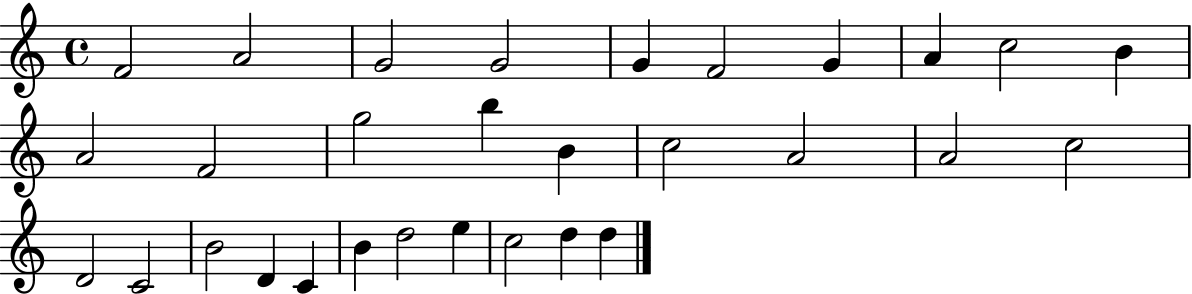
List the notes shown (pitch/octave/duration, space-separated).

F4/h A4/h G4/h G4/h G4/q F4/h G4/q A4/q C5/h B4/q A4/h F4/h G5/h B5/q B4/q C5/h A4/h A4/h C5/h D4/h C4/h B4/h D4/q C4/q B4/q D5/h E5/q C5/h D5/q D5/q